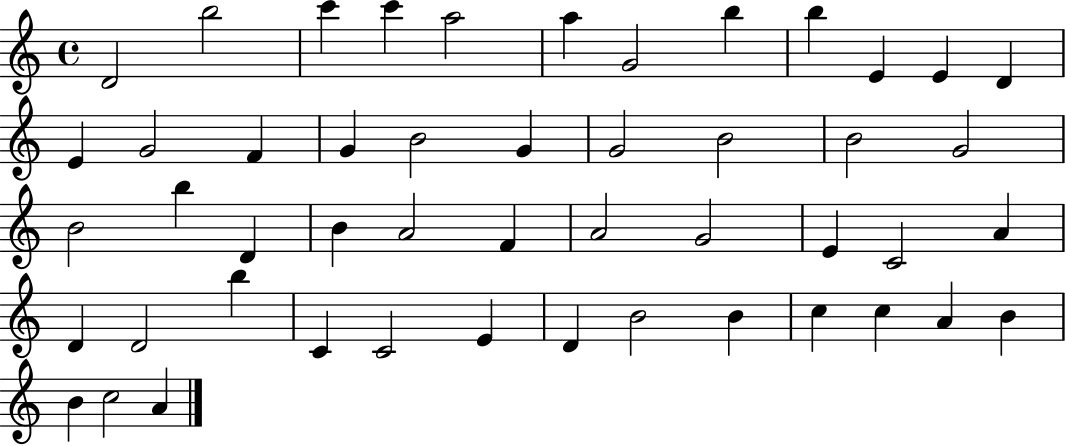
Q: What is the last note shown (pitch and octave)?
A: A4